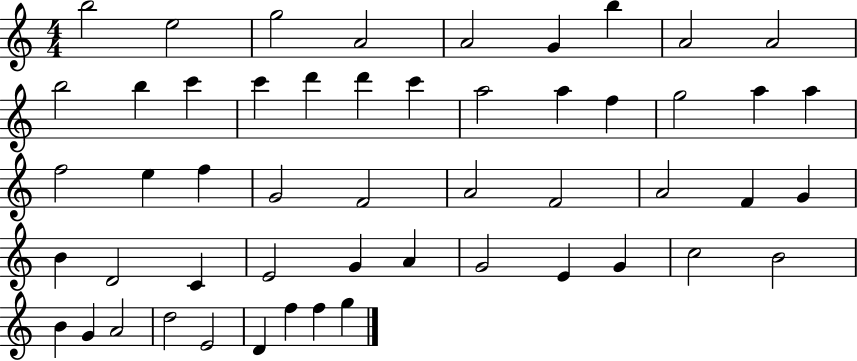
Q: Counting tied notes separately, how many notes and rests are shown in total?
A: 52